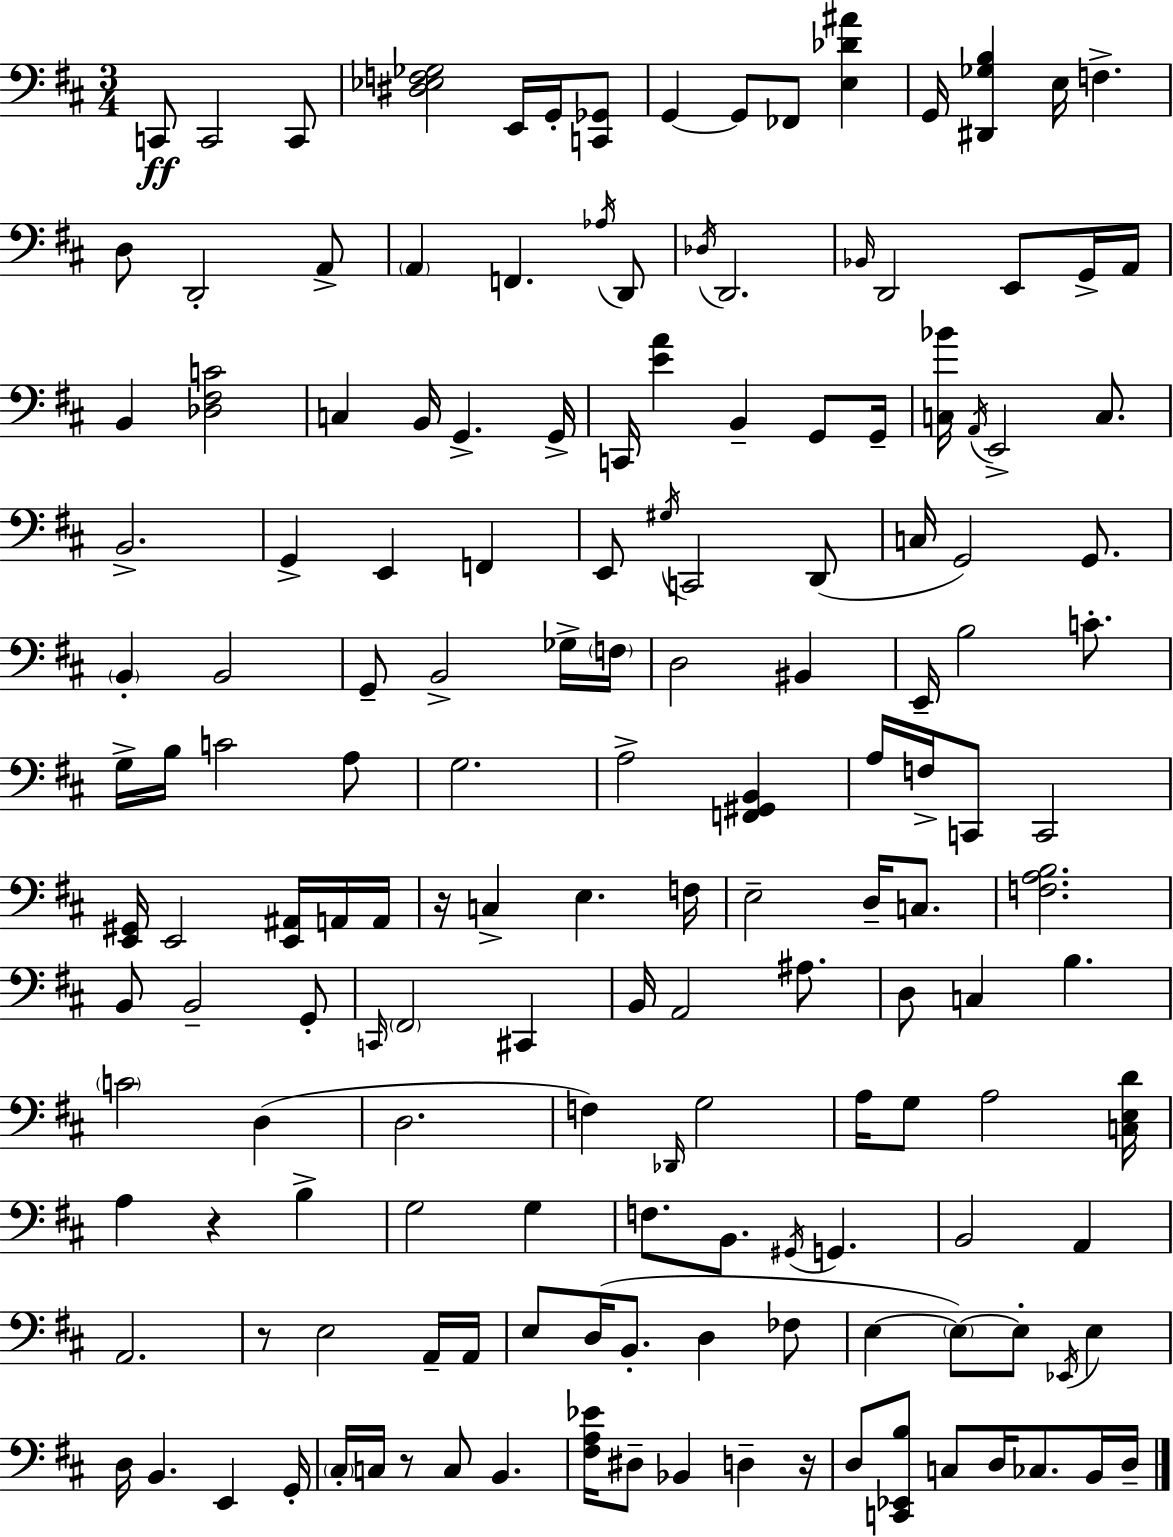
X:1
T:
M:3/4
L:1/8
K:D clef=bass
!ff!=C,, =C,,4 =C,, | [^D,_E,=F,_G,]4 =E,,/2 .=G,,/2 [=C,,_G,,] | G,,2- G,, _F,, [E,_D^A]2 | G,,/2 [^D,,_G,B,]2 E,/2 !accent!=F,3 |
D, .D,,4 !accent!A,, | A,,2 =F,,3 {/_A,/2} D,, | {/_D,/2} =D,,6 | {_B,,/2} D,,4 E,, !accent!G,,/2 A,,/2 |
B,,2 [_D,F,=C]4 | =C,2 B,,/2 !accent!G,,3 !accent!G,,/2 | =C,,/2 [EA]2 !tenuto!B,,2 G,, !tenuto!G,,/2 | [=C,_B]/2 {/A,,/2} !accent!E,,4 =C,3/2 |
!accent!B,,6 | !accent!G,,2 E,,2 =F,,2 | E,, {/^G,/2} =C,,4 (D,, | =C,/2 G,,4) G,,3/2 |
.B,,2 B,,4 | !tenuto!G,, !accent!B,,4 !accent!_G,/2 =F,/2 | D,4 ^B,,2 | !tenuto!E,,/2 B,4 .=C3/2 |
!accent!G,/2 B,/2 =C4 A, | G,6 | !accent!A,4 [=F,,^G,,B,,]2 | A,/2 !accent!=F,/2 =C,, =C,,4 |
[E,,^G,,]/2 E,,4 [E,,^A,,]/2 =A,,/2 =A,,/2 | z/2 !accent!=C,2 E,3 =F,/2 | !tenuto!E,4 !tenuto!D,/2 =C,3/2 | [=F,A,B,]6 |
B,, !tenuto!B,,4 .G,, | {=C,,/2} F,,4 ^C,,2 | B,,/2 A,,4 ^A,3/2 | D, =C,2 B,3 |
=C4 (D,2 | D,6 | =F,2) {_D,,/2} G,4 | A,/2 G, A,4 [=C,E,D]/2 |
A,2 z2 !accent!B,2 | G,4 G,2 | =F,3/2 B,,3/2 {/^G,,/2} =G,,3 | B,,4 A,,2 |
A,,6 | z E,4 !tenuto!A,,/2 A,,/2 | E, (D,/2 .B,,3/2 D,2 _F, | E,2- E,-) .E, {/_E,,/2} =E,2 |
D,/2 B,,3 E,,2 .G,,/2 | .C,/2 =C,/2 z =C, B,,3 | [F,A,_E]/2 !tenuto!^D, _B,,2 !tenuto!=D,2 z/2 | D, [=C,,_E,,B,] =C, D,/2 _C,3/2 B,,/2 !tenuto!D,/2 |]